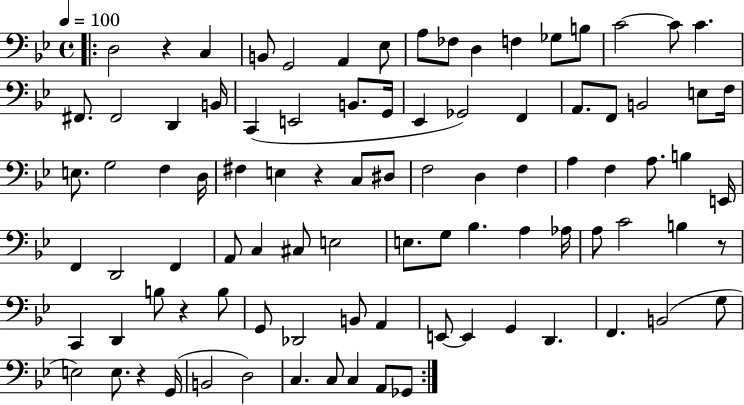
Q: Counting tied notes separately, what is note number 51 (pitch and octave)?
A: A2